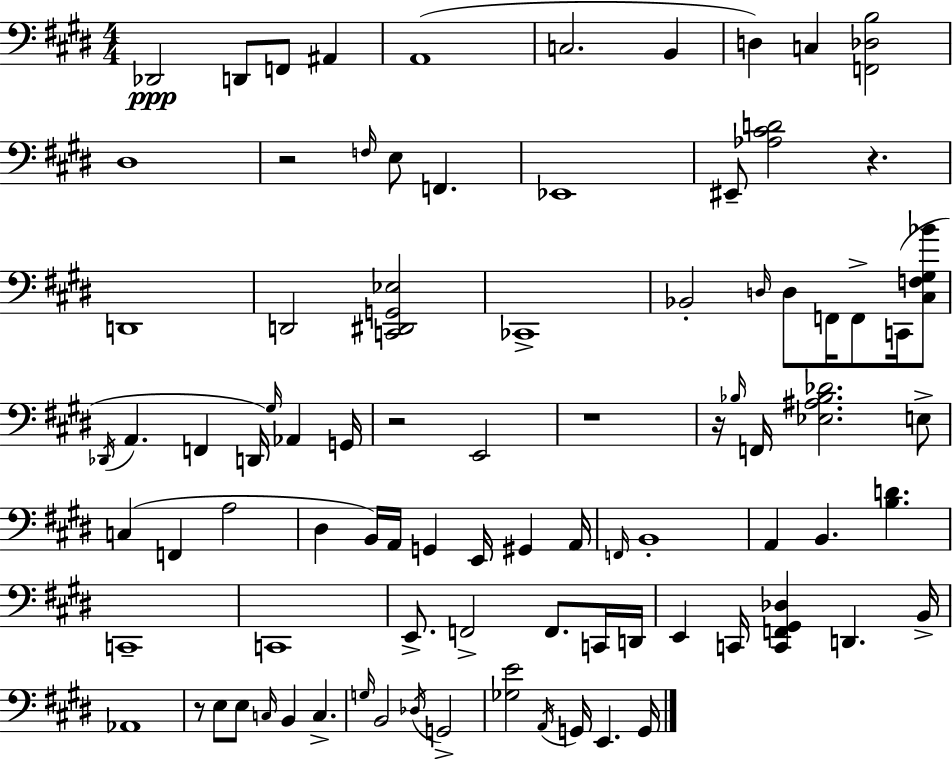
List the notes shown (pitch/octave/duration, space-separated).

Db2/h D2/e F2/e A#2/q A2/w C3/h. B2/q D3/q C3/q [F2,Db3,B3]/h D#3/w R/h {F3/s} E3/e F2/q. Eb2/w E#2/e [Ab3,C#4,D4]/h R/q. D2/w D2/h [C2,D#2,G2,Eb3]/h Cb2/w Bb2/h {D3/s} D3/e F2/s F2/e C2/s [C#3,F3,G#3,Bb4]/e {Db2/s} A2/q. F2/q D2/s {G#3/s} Ab2/q G2/s R/h E2/h R/w R/s {Bb3/s} F2/s [Eb3,A#3,Bb3,Db4]/h. E3/e C3/q F2/q A3/h D#3/q B2/s A2/s G2/q E2/s G#2/q A2/s {F2/s} B2/w A2/q B2/q. [B3,D4]/q. C2/w C2/w E2/e. F2/h F2/e. C2/s D2/s E2/q C2/s [C2,F2,G#2,Db3]/q D2/q. B2/s Ab2/w R/e E3/e E3/e {C3/s} B2/q C3/q. {G3/s} B2/h {Db3/s} G2/h [Gb3,E4]/h {A2/s} G2/s E2/q. G2/s